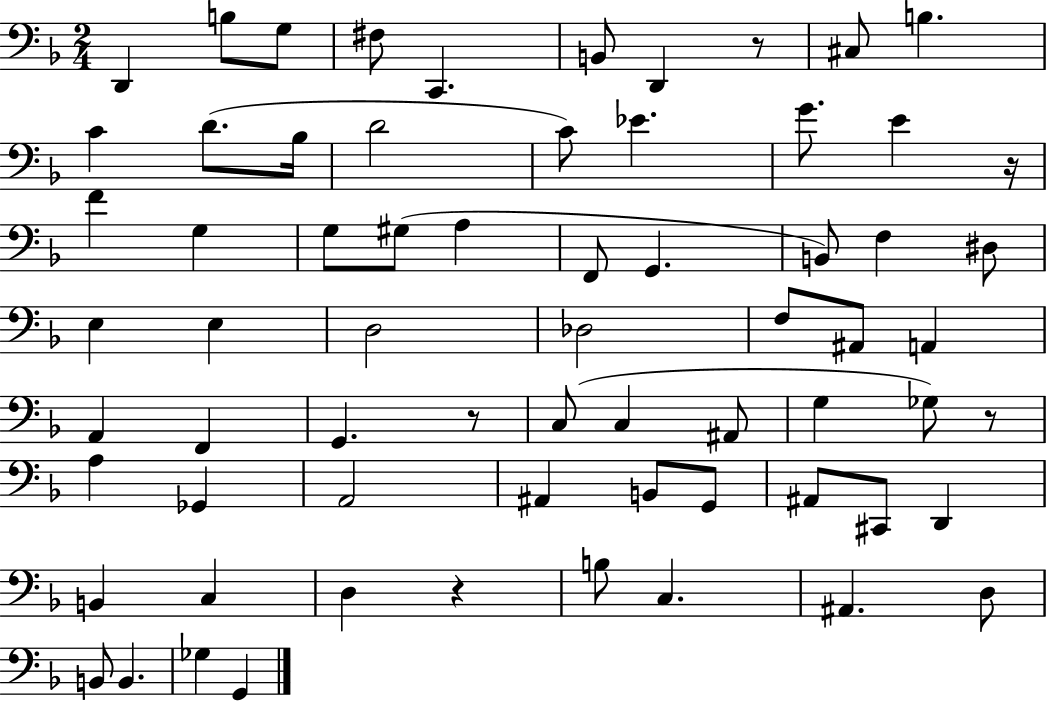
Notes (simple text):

D2/q B3/e G3/e F#3/e C2/q. B2/e D2/q R/e C#3/e B3/q. C4/q D4/e. Bb3/s D4/h C4/e Eb4/q. G4/e. E4/q R/s F4/q G3/q G3/e G#3/e A3/q F2/e G2/q. B2/e F3/q D#3/e E3/q E3/q D3/h Db3/h F3/e A#2/e A2/q A2/q F2/q G2/q. R/e C3/e C3/q A#2/e G3/q Gb3/e R/e A3/q Gb2/q A2/h A#2/q B2/e G2/e A#2/e C#2/e D2/q B2/q C3/q D3/q R/q B3/e C3/q. A#2/q. D3/e B2/e B2/q. Gb3/q G2/q